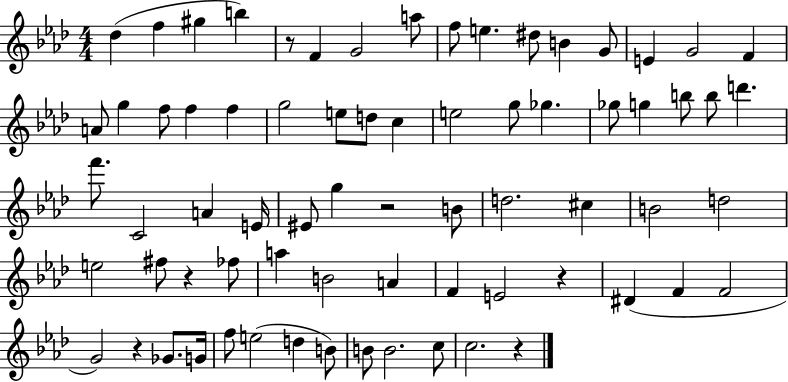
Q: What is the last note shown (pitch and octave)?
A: C5